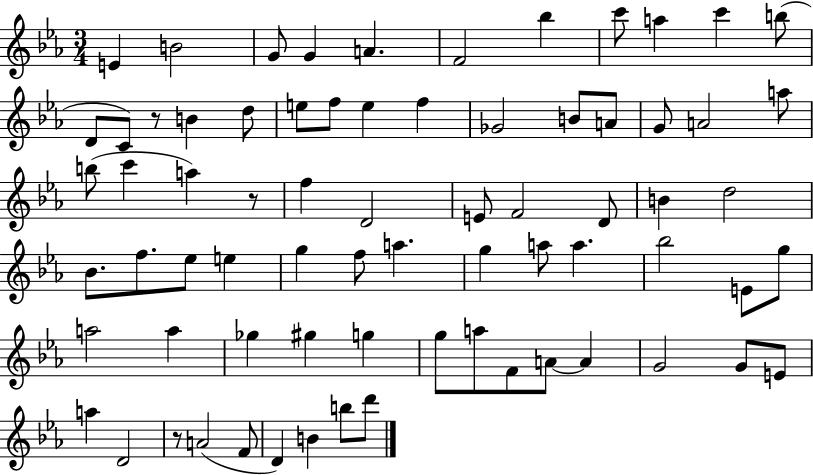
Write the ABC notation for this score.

X:1
T:
M:3/4
L:1/8
K:Eb
=E2 =B4 | G G2 =A3 | F4 b2 | c' =a2 c'2 (=b |
D C) z =B2 d | =e f =e2 f2 | _G4 =B =A | G =A4 =a |
(=b c'2 =a2) z | f2 D4 | =E F4 D | =B2 d4 |
B3/2 f3/2 e =e2 | g2 f =a3 | g2 =a =a3 | b4 =E g |
=a4 =a2 | _g2 ^g2 =g2 | g =a F =A- =A2 | G4 G =E |
=a2 D4 | z (=A4 F | D2) =B2 =b d' |]